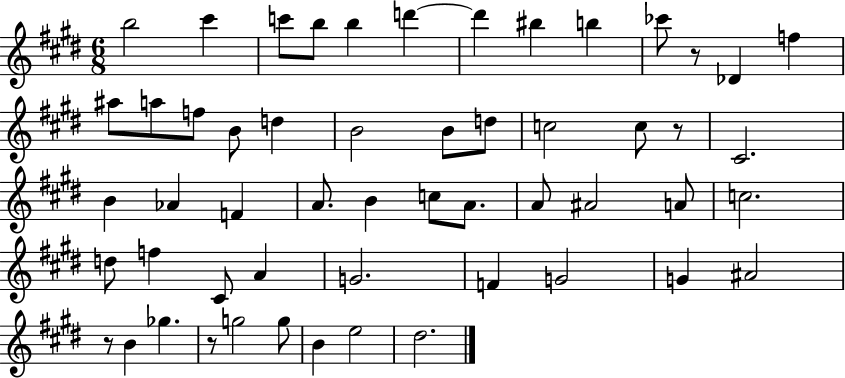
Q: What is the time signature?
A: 6/8